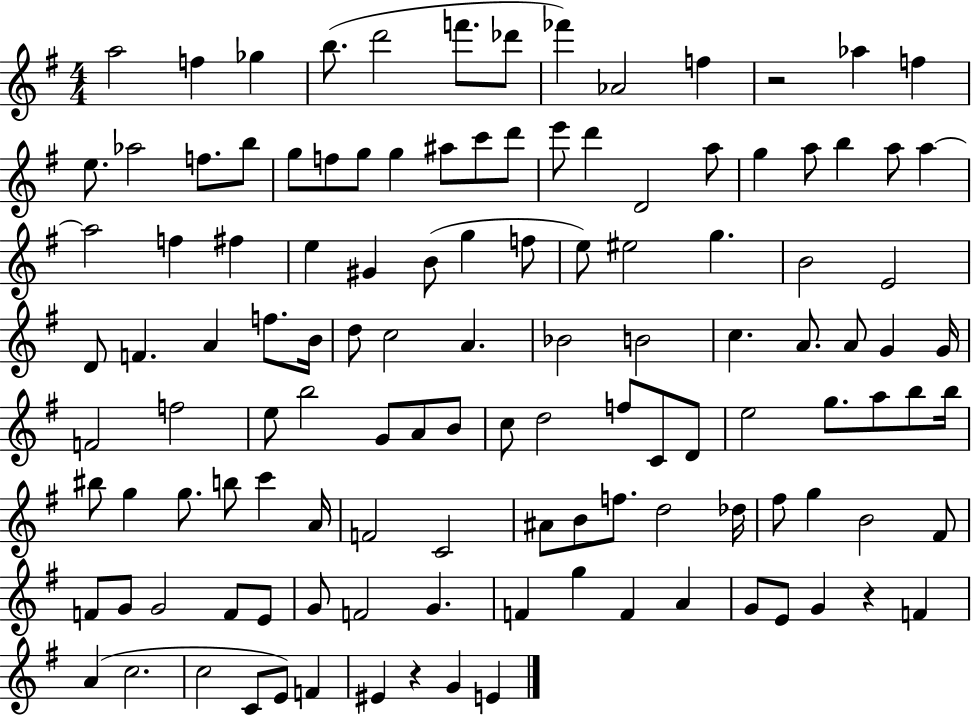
{
  \clef treble
  \numericTimeSignature
  \time 4/4
  \key g \major
  a''2 f''4 ges''4 | b''8.( d'''2 f'''8. des'''8 | fes'''4) aes'2 f''4 | r2 aes''4 f''4 | \break e''8. aes''2 f''8. b''8 | g''8 f''8 g''8 g''4 ais''8 c'''8 d'''8 | e'''8 d'''4 d'2 a''8 | g''4 a''8 b''4 a''8 a''4~ | \break a''2 f''4 fis''4 | e''4 gis'4 b'8( g''4 f''8 | e''8) eis''2 g''4. | b'2 e'2 | \break d'8 f'4. a'4 f''8. b'16 | d''8 c''2 a'4. | bes'2 b'2 | c''4. a'8. a'8 g'4 g'16 | \break f'2 f''2 | e''8 b''2 g'8 a'8 b'8 | c''8 d''2 f''8 c'8 d'8 | e''2 g''8. a''8 b''8 b''16 | \break bis''8 g''4 g''8. b''8 c'''4 a'16 | f'2 c'2 | ais'8 b'8 f''8. d''2 des''16 | fis''8 g''4 b'2 fis'8 | \break f'8 g'8 g'2 f'8 e'8 | g'8 f'2 g'4. | f'4 g''4 f'4 a'4 | g'8 e'8 g'4 r4 f'4 | \break a'4( c''2. | c''2 c'8 e'8) f'4 | eis'4 r4 g'4 e'4 | \bar "|."
}